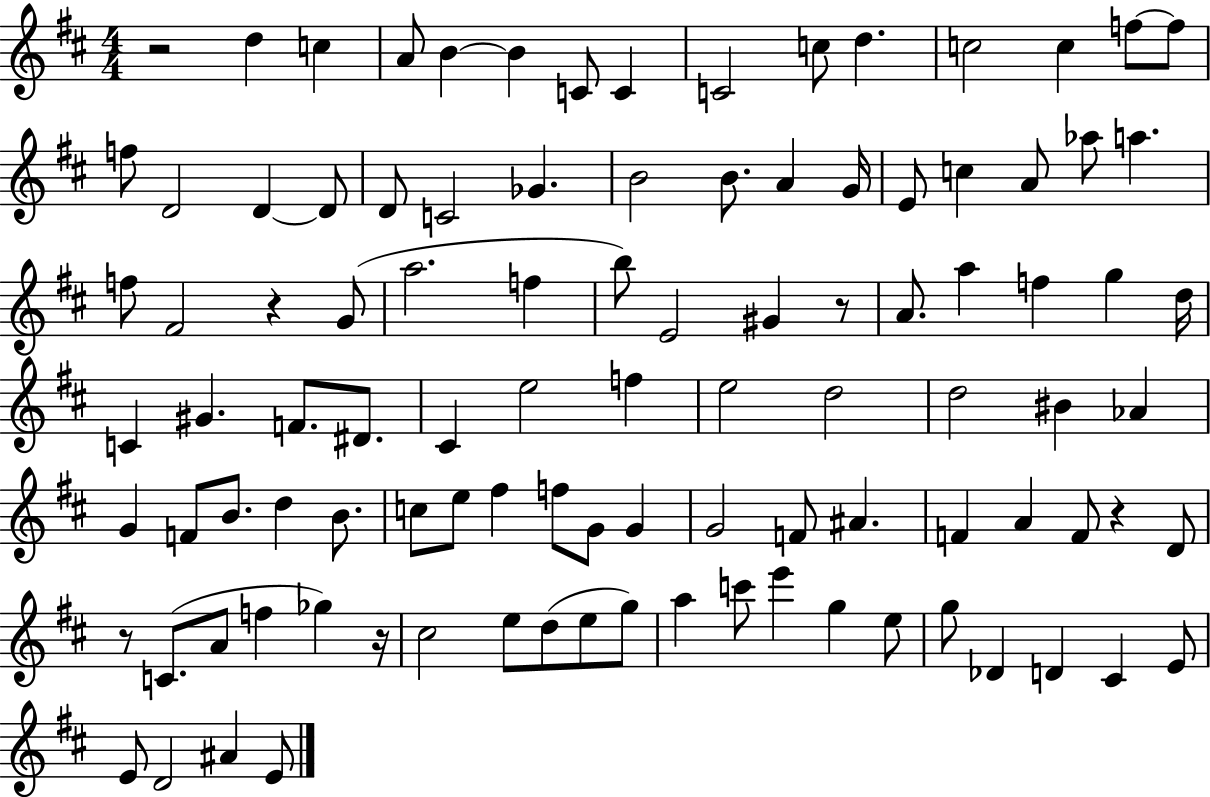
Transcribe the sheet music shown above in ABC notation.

X:1
T:
M:4/4
L:1/8
K:D
z4 d2 =c2 | A B2- B2 =C =C2 | =C4 =c d3 | =c4 =c2 =f- =f |
=f D4 D2- D | D =C4 _G3 | B4 B3/2 A2 G/2 | E =c2 A _a =a3 |
=f ^F4 z2 (G | a6 =f2 | b) E4 ^G2 z | A3/2 a2 =f2 g2 d/2 |
=C2 ^G3 =F3/2 ^D3/2 | C2 e4 =f2 | e4 d4 | d4 ^B2 _A2 |
G2 =F B3/2 d2 B3/2 | =c e f2 =f G G2 | G4 =F ^A3 | =F2 A2 =F z2 D |
z (=C3/2 A =f2 _g2) z/2 | c4 e (d e g) | a2 =c' e'2 g2 e | g _D2 =D2 C2 E |
E D4 ^A2 E |]